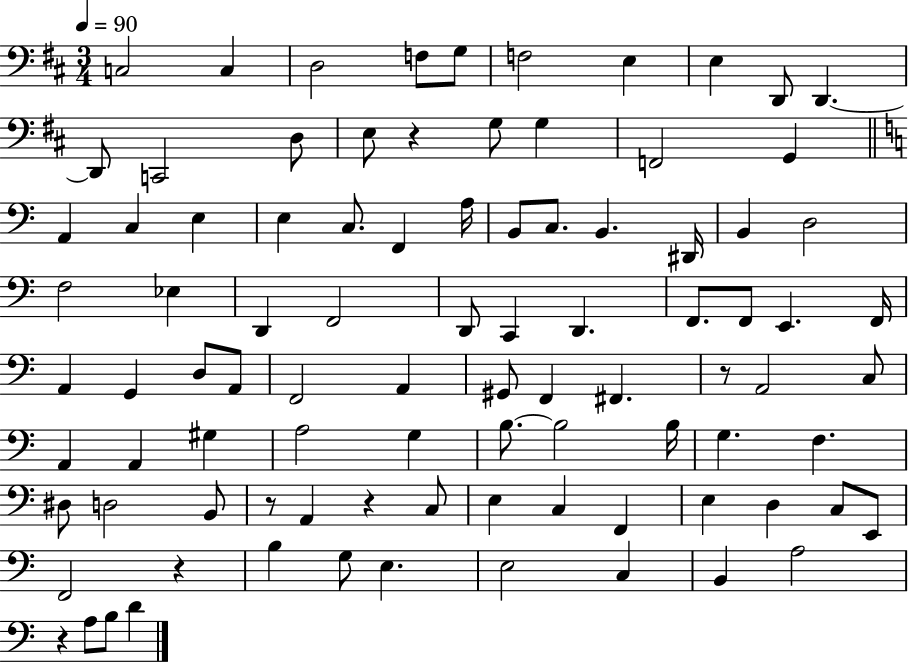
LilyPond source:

{
  \clef bass
  \numericTimeSignature
  \time 3/4
  \key d \major
  \tempo 4 = 90
  c2 c4 | d2 f8 g8 | f2 e4 | e4 d,8 d,4.~ | \break d,8 c,2 d8 | e8 r4 g8 g4 | f,2 g,4 | \bar "||" \break \key a \minor a,4 c4 e4 | e4 c8. f,4 a16 | b,8 c8. b,4. dis,16 | b,4 d2 | \break f2 ees4 | d,4 f,2 | d,8 c,4 d,4. | f,8. f,8 e,4. f,16 | \break a,4 g,4 d8 a,8 | f,2 a,4 | gis,8 f,4 fis,4. | r8 a,2 c8 | \break a,4 a,4 gis4 | a2 g4 | b8.~ b2 b16 | g4. f4. | \break dis8 d2 b,8 | r8 a,4 r4 c8 | e4 c4 f,4 | e4 d4 c8 e,8 | \break f,2 r4 | b4 g8 e4. | e2 c4 | b,4 a2 | \break r4 a8 b8 d'4 | \bar "|."
}